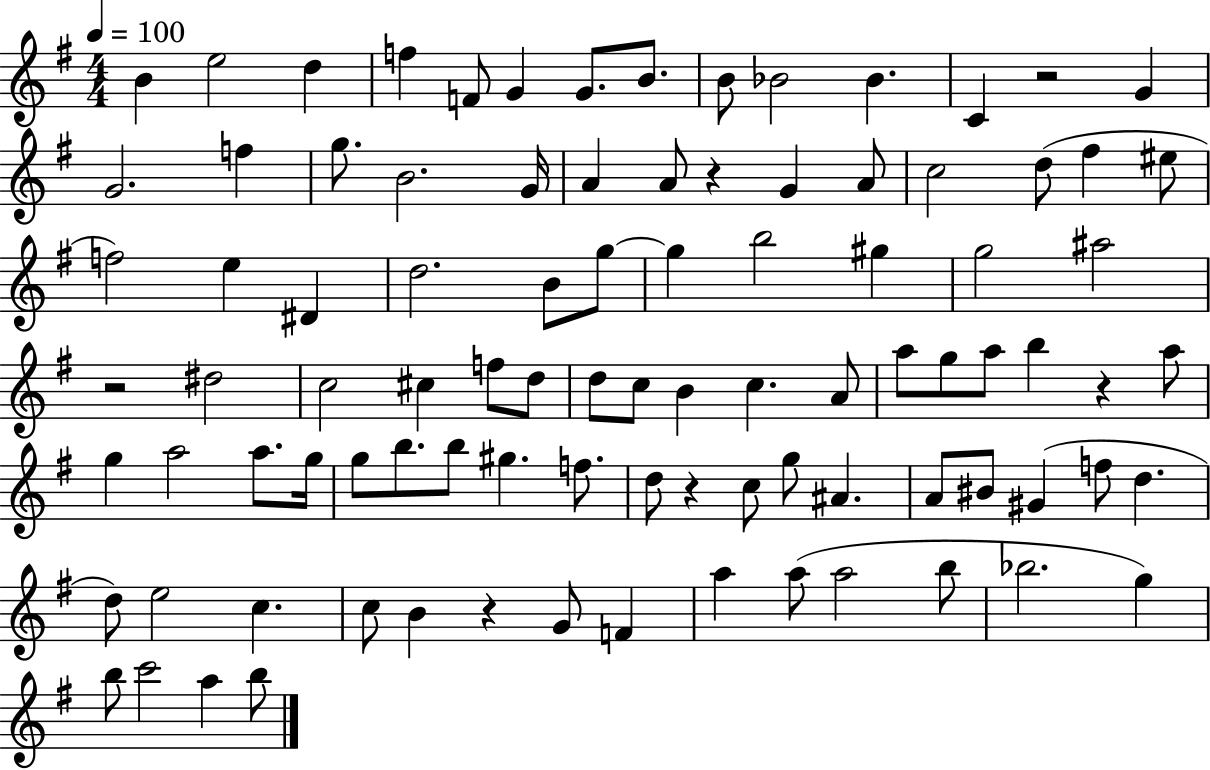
B4/q E5/h D5/q F5/q F4/e G4/q G4/e. B4/e. B4/e Bb4/h Bb4/q. C4/q R/h G4/q G4/h. F5/q G5/e. B4/h. G4/s A4/q A4/e R/q G4/q A4/e C5/h D5/e F#5/q E#5/e F5/h E5/q D#4/q D5/h. B4/e G5/e G5/q B5/h G#5/q G5/h A#5/h R/h D#5/h C5/h C#5/q F5/e D5/e D5/e C5/e B4/q C5/q. A4/e A5/e G5/e A5/e B5/q R/q A5/e G5/q A5/h A5/e. G5/s G5/e B5/e. B5/e G#5/q. F5/e. D5/e R/q C5/e G5/e A#4/q. A4/e B#4/e G#4/q F5/e D5/q. D5/e E5/h C5/q. C5/e B4/q R/q G4/e F4/q A5/q A5/e A5/h B5/e Bb5/h. G5/q B5/e C6/h A5/q B5/e